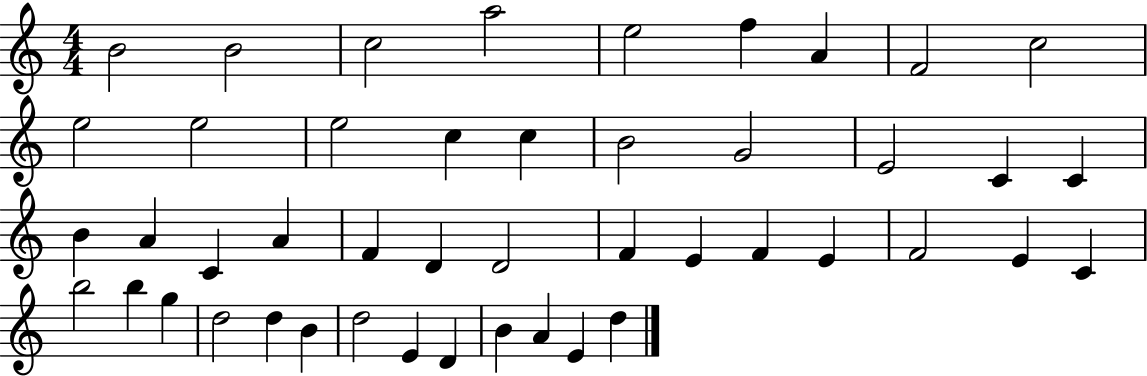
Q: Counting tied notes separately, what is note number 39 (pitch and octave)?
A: B4